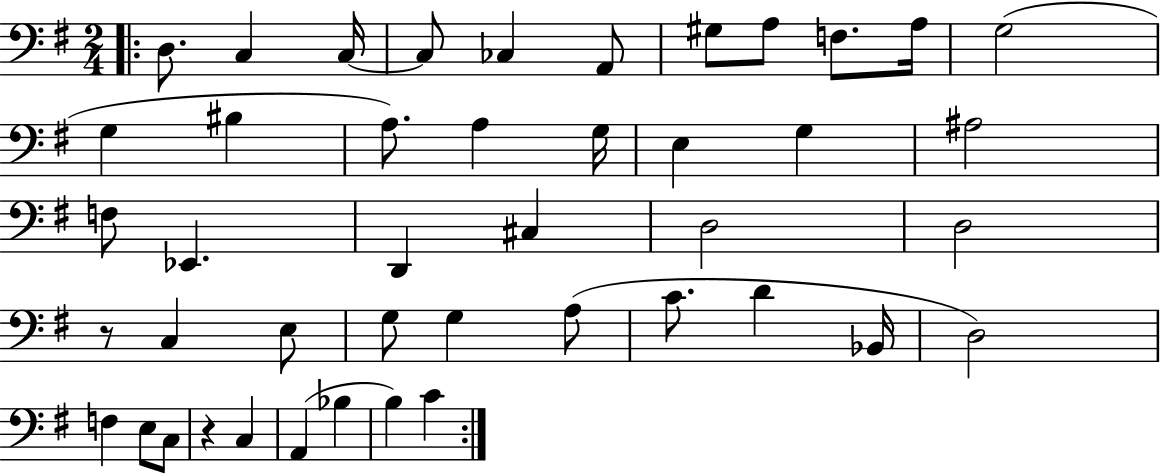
{
  \clef bass
  \numericTimeSignature
  \time 2/4
  \key g \major
  \repeat volta 2 { \bar ".|:" d8. c4 c16~ | c8 ces4 a,8 | gis8 a8 f8. a16 | g2( | \break g4 bis4 | a8.) a4 g16 | e4 g4 | ais2 | \break f8 ees,4. | d,4 cis4 | d2 | d2 | \break r8 c4 e8 | g8 g4 a8( | c'8. d'4 bes,16 | d2) | \break f4 e8 c8 | r4 c4 | a,4( bes4 | b4) c'4 | \break }
}